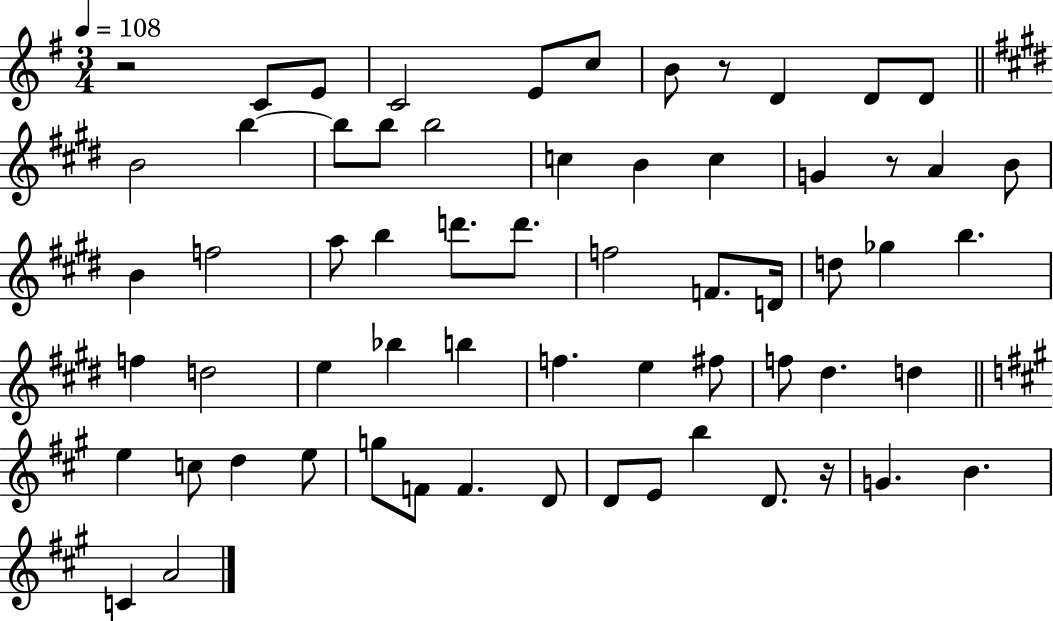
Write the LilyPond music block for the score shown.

{
  \clef treble
  \numericTimeSignature
  \time 3/4
  \key g \major
  \tempo 4 = 108
  r2 c'8 e'8 | c'2 e'8 c''8 | b'8 r8 d'4 d'8 d'8 | \bar "||" \break \key e \major b'2 b''4~ | b''8 b''8 b''2 | c''4 b'4 c''4 | g'4 r8 a'4 b'8 | \break b'4 f''2 | a''8 b''4 d'''8. d'''8. | f''2 f'8. d'16 | d''8 ges''4 b''4. | \break f''4 d''2 | e''4 bes''4 b''4 | f''4. e''4 fis''8 | f''8 dis''4. d''4 | \break \bar "||" \break \key a \major e''4 c''8 d''4 e''8 | g''8 f'8 f'4. d'8 | d'8 e'8 b''4 d'8. r16 | g'4. b'4. | \break c'4 a'2 | \bar "|."
}